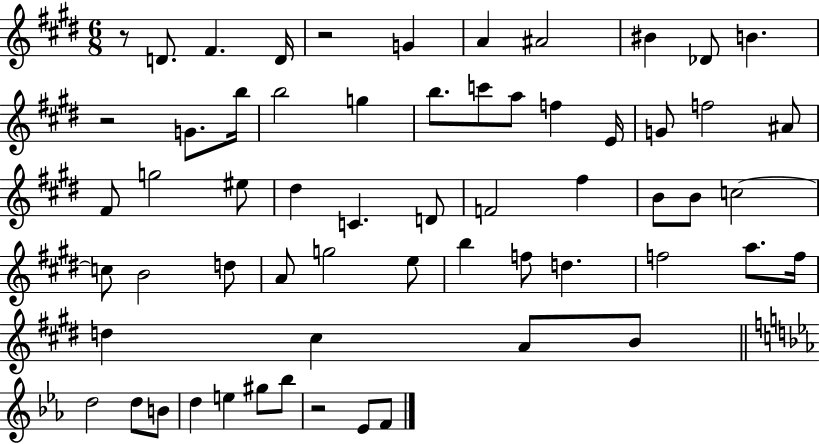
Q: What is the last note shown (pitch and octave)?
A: F4